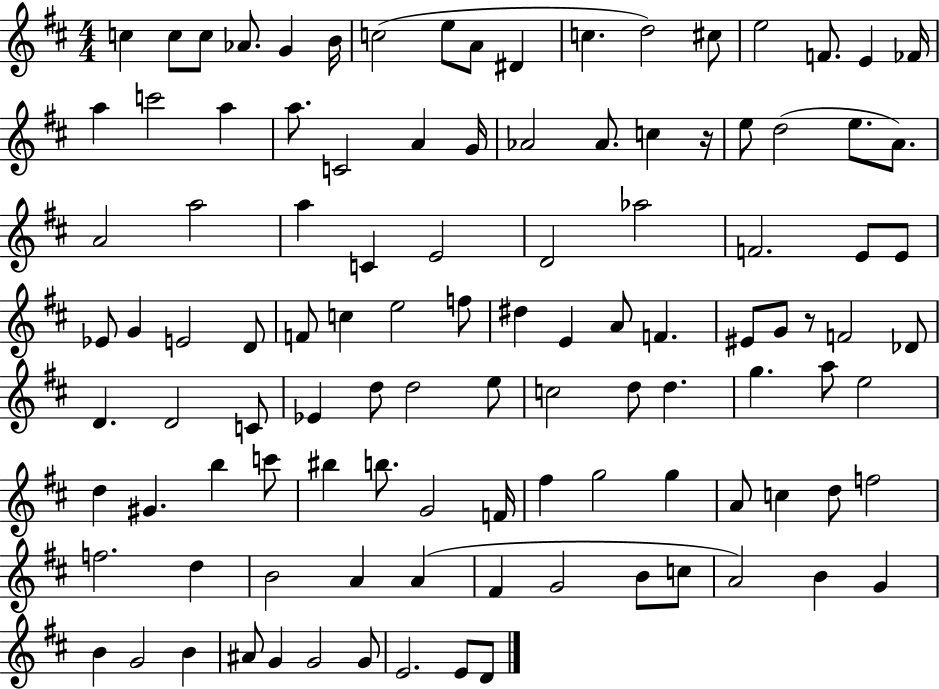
C5/q C5/e C5/e Ab4/e. G4/q B4/s C5/h E5/e A4/e D#4/q C5/q. D5/h C#5/e E5/h F4/e. E4/q Fb4/s A5/q C6/h A5/q A5/e. C4/h A4/q G4/s Ab4/h Ab4/e. C5/q R/s E5/e D5/h E5/e. A4/e. A4/h A5/h A5/q C4/q E4/h D4/h Ab5/h F4/h. E4/e E4/e Eb4/e G4/q E4/h D4/e F4/e C5/q E5/h F5/e D#5/q E4/q A4/e F4/q. E#4/e G4/e R/e F4/h Db4/e D4/q. D4/h C4/e Eb4/q D5/e D5/h E5/e C5/h D5/e D5/q. G5/q. A5/e E5/h D5/q G#4/q. B5/q C6/e B#5/q B5/e. G4/h F4/s F#5/q G5/h G5/q A4/e C5/q D5/e F5/h F5/h. D5/q B4/h A4/q A4/q F#4/q G4/h B4/e C5/e A4/h B4/q G4/q B4/q G4/h B4/q A#4/e G4/q G4/h G4/e E4/h. E4/e D4/e